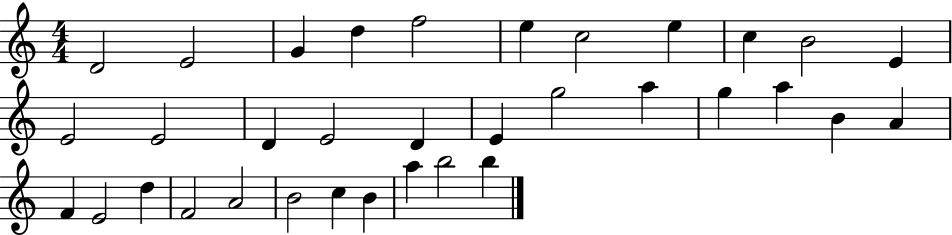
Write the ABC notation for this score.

X:1
T:
M:4/4
L:1/8
K:C
D4 E4 | G2 d2 f4 | e2 c4 e2 | c2 B4 E2 |
E4 E4 | D2 E4 D2 | E2 g4 a2 | g2 a2 B2 A2 |
F2 E4 d2 | F4 A4 | B4 c2 B2 | a2 b4 b2 |]